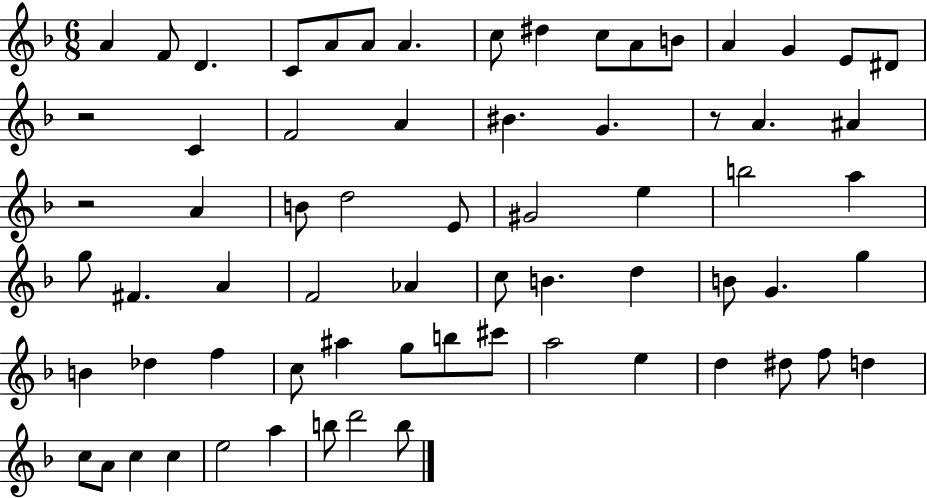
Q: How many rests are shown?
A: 3